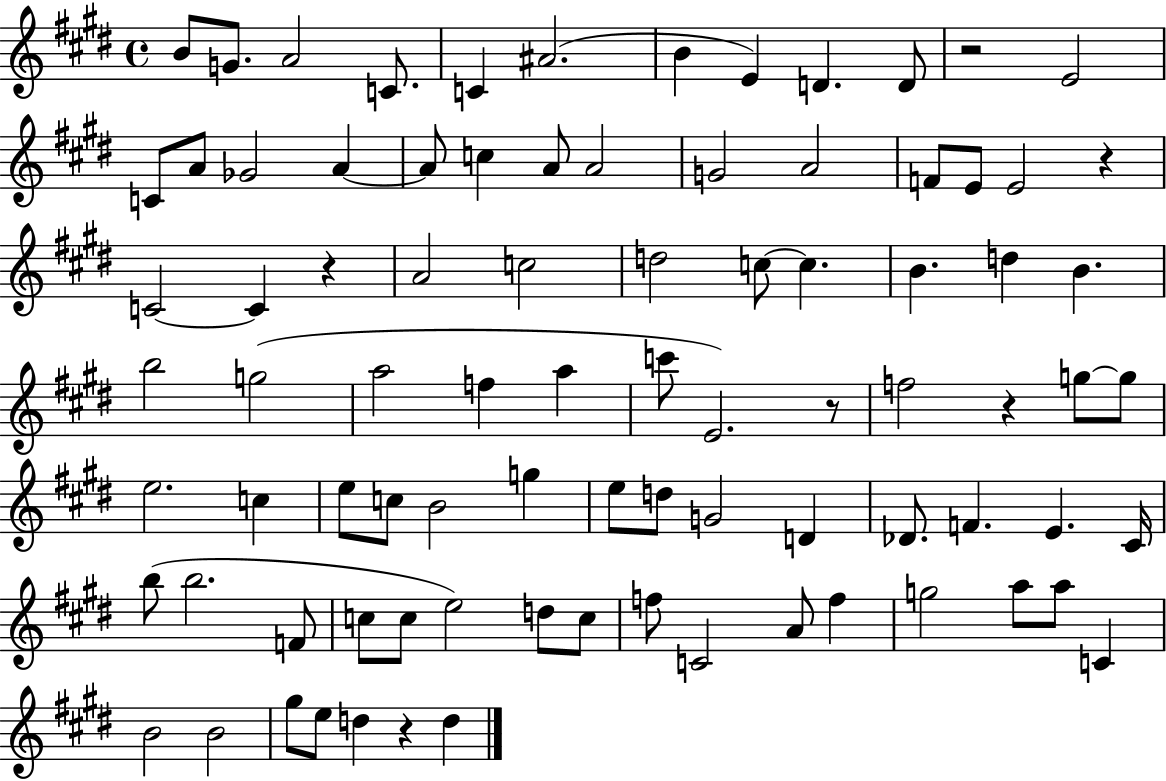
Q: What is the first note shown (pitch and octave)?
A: B4